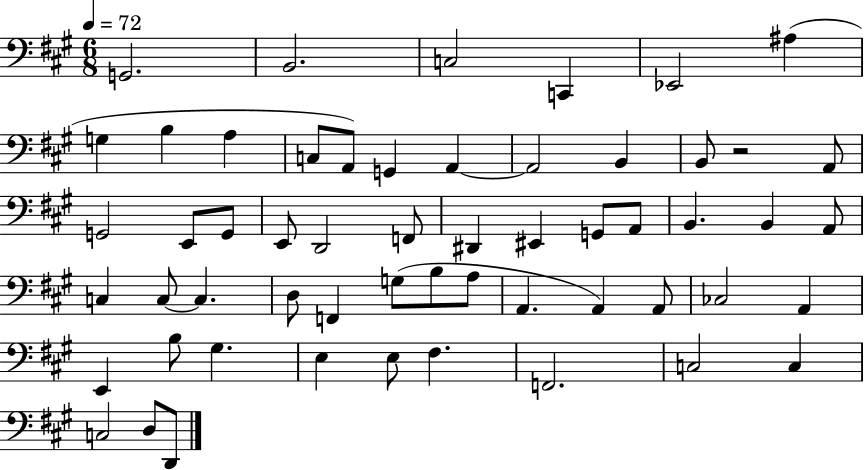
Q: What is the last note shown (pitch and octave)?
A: D2